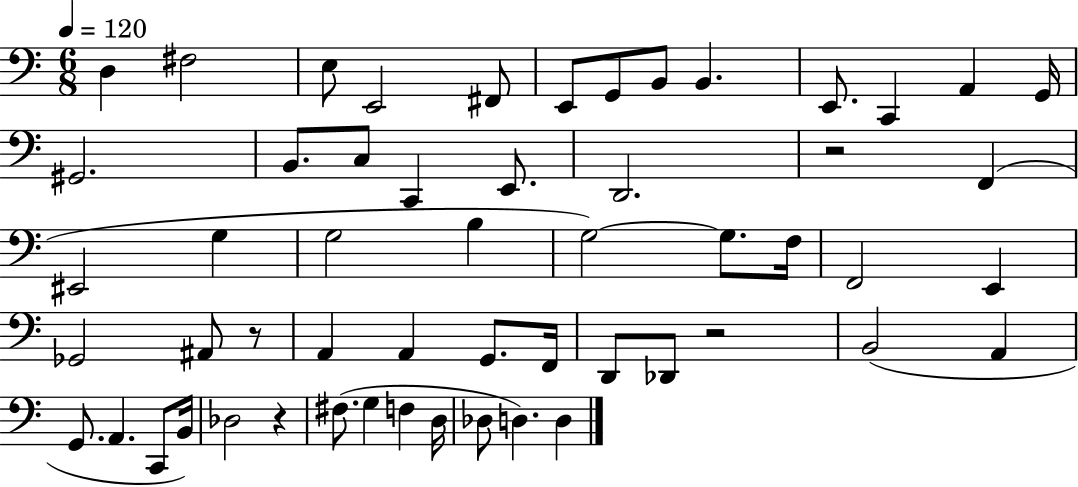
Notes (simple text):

D3/q F#3/h E3/e E2/h F#2/e E2/e G2/e B2/e B2/q. E2/e. C2/q A2/q G2/s G#2/h. B2/e. C3/e C2/q E2/e. D2/h. R/h F2/q E#2/h G3/q G3/h B3/q G3/h G3/e. F3/s F2/h E2/q Gb2/h A#2/e R/e A2/q A2/q G2/e. F2/s D2/e Db2/e R/h B2/h A2/q G2/e. A2/q. C2/e B2/s Db3/h R/q F#3/e. G3/q F3/q D3/s Db3/e D3/q. D3/q